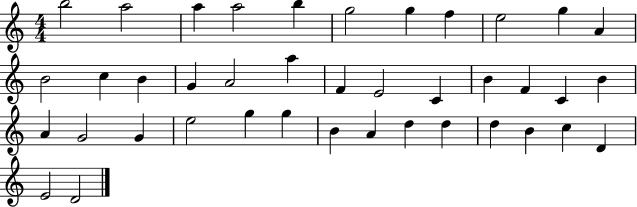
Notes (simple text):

B5/h A5/h A5/q A5/h B5/q G5/h G5/q F5/q E5/h G5/q A4/q B4/h C5/q B4/q G4/q A4/h A5/q F4/q E4/h C4/q B4/q F4/q C4/q B4/q A4/q G4/h G4/q E5/h G5/q G5/q B4/q A4/q D5/q D5/q D5/q B4/q C5/q D4/q E4/h D4/h